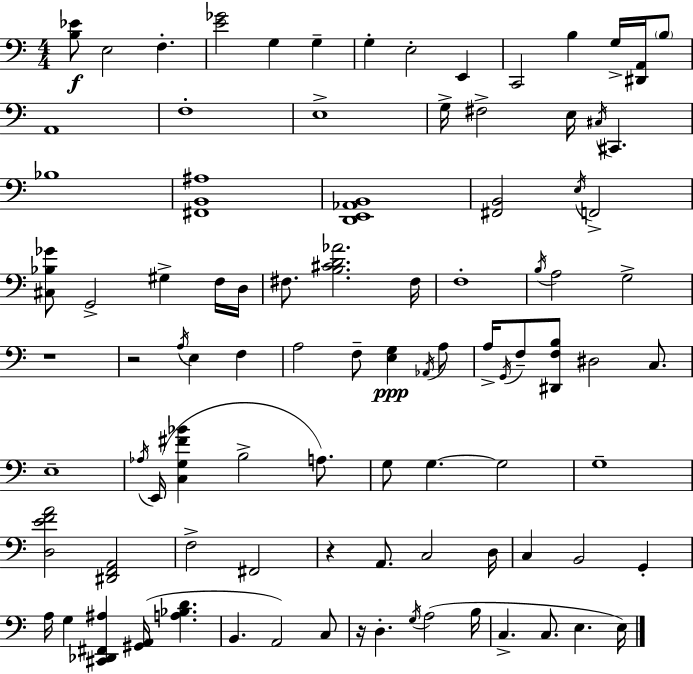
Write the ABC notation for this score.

X:1
T:
M:4/4
L:1/8
K:Am clef=bass
!f![B,_E] =E,4 .F,3 | [E_G]4 =G,2 !tenuto!=G,2 | .G,2 .E,4 E,,2 | C,,4 B,2 !accent!G,/2 [^D,,A,,]/2 B, |
A,,8 | .F,8 | !accent!E,8 | !accent!G,/2 !accent!^F,4 E,/2 {/^C,/2} ^C,,3 |
_B,8 | [^F,,B,,^A,]8 | [D,,E,,_A,,B,,]8 | [^F,,B,,]4 {/E,/2} !accent!=F,,4 |
[^C,_B,_G] !accent!=G,,4 !accent!^G,2 F,/2 D,/2 | ^F,3/2 [B,^CD_A]6 ^F,/2 | .F,8 | {/B,/2} A,4 !accent!G,4 |
z8 | z4 {/A,/2} E,2 F,2 | A,4 !tenuto!F, !ppp![E,G,]2 {/_A,,/2} =A, | !accent!A,/2 {/G,,/2} !tenuto!F, [^D,,F,B,] ^D,4 C,3/2 |
!tenuto!E,8 | {/_A,/2} (E,,/2 [C,G,^F_B]2 !accent!=B,4 =A,3/2) | G, G,3- G,4 | !tenuto!G,8 |
[D,EFA]4 [^D,,F,,A,,]4 | !accent!F,4 ^F,,4 | z2 A,,3/2 C,4 D,/2 | C,2 B,,4 .G,,2 |
A,/2 G,2 [^C,,_D,,^F,,^A,]2 ([^G,,=A,,]/2 [=A,_B,=D]3 | B,,3 A,,4) C, | z/2 .D,3 {/G,/2} (A,4 B,/2 | !accent!C,3 C,3/2 E,3 E,/2) |]